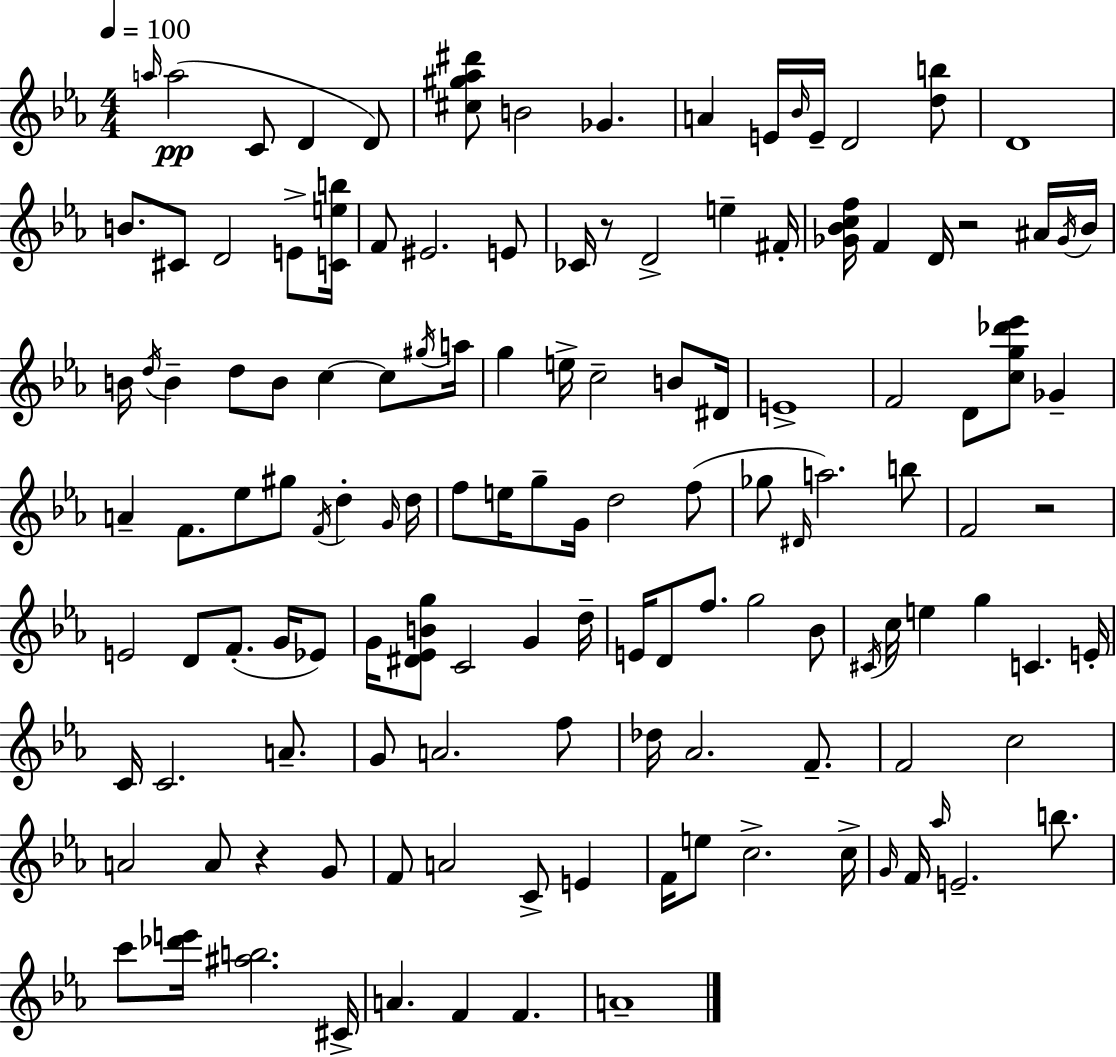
{A5/s} A5/h C4/e D4/q D4/e [C#5,G#5,Ab5,D#6]/e B4/h Gb4/q. A4/q E4/s {Bb4/s} E4/s D4/h [D5,B5]/e D4/w B4/e. C#4/e D4/h E4/e [C4,E5,B5]/s F4/e E#4/h. E4/e Cb4/s R/e D4/h E5/q F#4/s [Gb4,Bb4,C5,F5]/s F4/q D4/s R/h A#4/s {Gb4/s} Bb4/s B4/s {D5/s} B4/q D5/e B4/e C5/q C5/e {G#5/s} A5/s G5/q E5/s C5/h B4/e D#4/s E4/w F4/h D4/e [C5,G5,Db6,Eb6]/e Gb4/q A4/q F4/e. Eb5/e G#5/e {F4/s} D5/q {G4/s} D5/s F5/e E5/s G5/e G4/s D5/h F5/e Gb5/e {D#4/s} A5/h. B5/e F4/h R/h E4/h D4/e F4/e. G4/s Eb4/e G4/s [D#4,Eb4,B4,G5]/e C4/h G4/q D5/s E4/s D4/e F5/e. G5/h Bb4/e {C#4/s} C5/s E5/q G5/q C4/q. E4/s C4/s C4/h. A4/e. G4/e A4/h. F5/e Db5/s Ab4/h. F4/e. F4/h C5/h A4/h A4/e R/q G4/e F4/e A4/h C4/e E4/q F4/s E5/e C5/h. C5/s {G4/s} F4/s {Ab5/s} E4/h. B5/e. C6/e [Db6,E6]/s [A#5,B5]/h. C#4/s A4/q. F4/q F4/q. A4/w